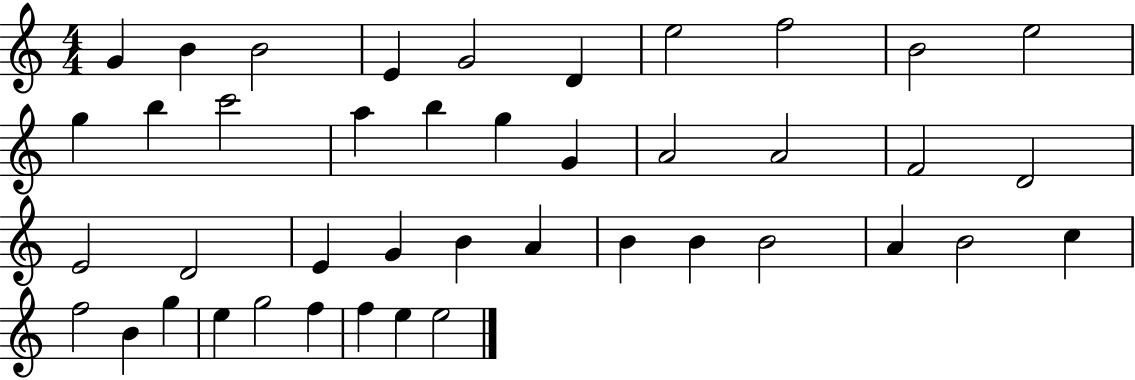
X:1
T:
M:4/4
L:1/8
K:C
G2 B2 B4 | E2 G4 D2 | e4 f4 | B4 e4 |
g2 b2 c'4 | a2 b2 g2 G2 | A4 A4 | F4 D4 |
E4 D4 | E2 G2 B2 A2 | B2 B2 B4 | A2 B4 c2 |
f4 B2 g2 | e2 g4 f2 | f2 e2 e4 |]